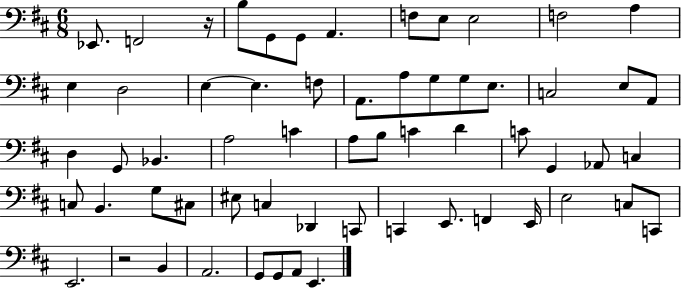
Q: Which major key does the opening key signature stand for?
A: D major